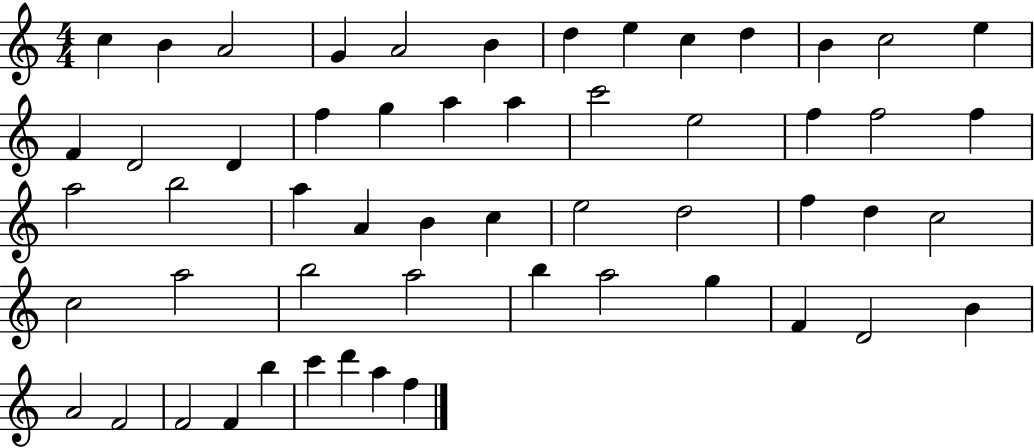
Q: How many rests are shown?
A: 0